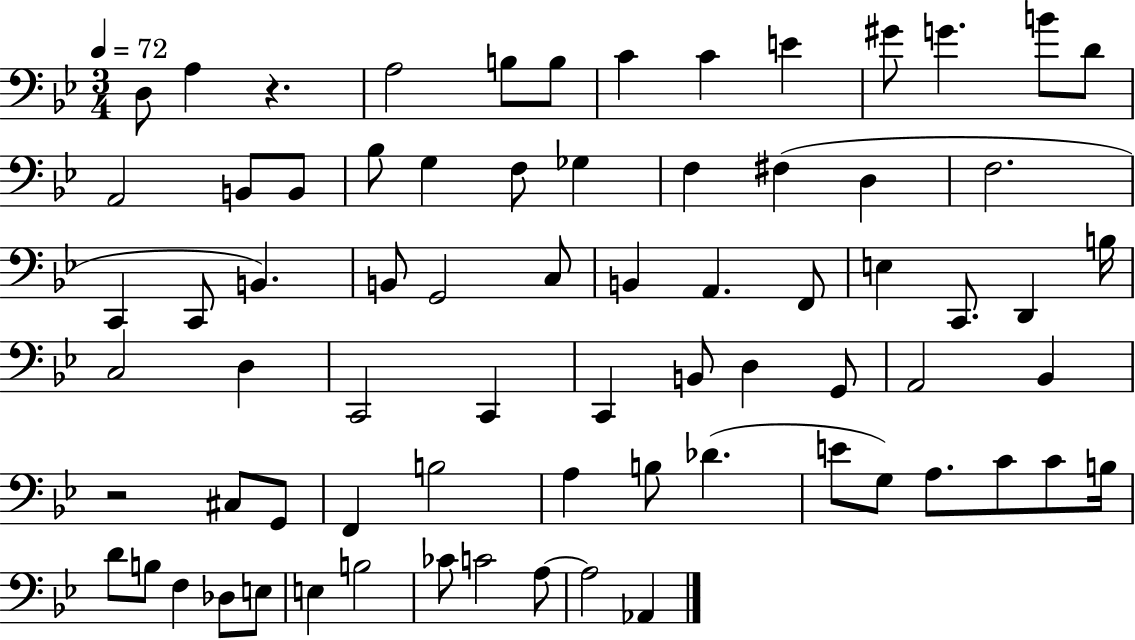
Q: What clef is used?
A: bass